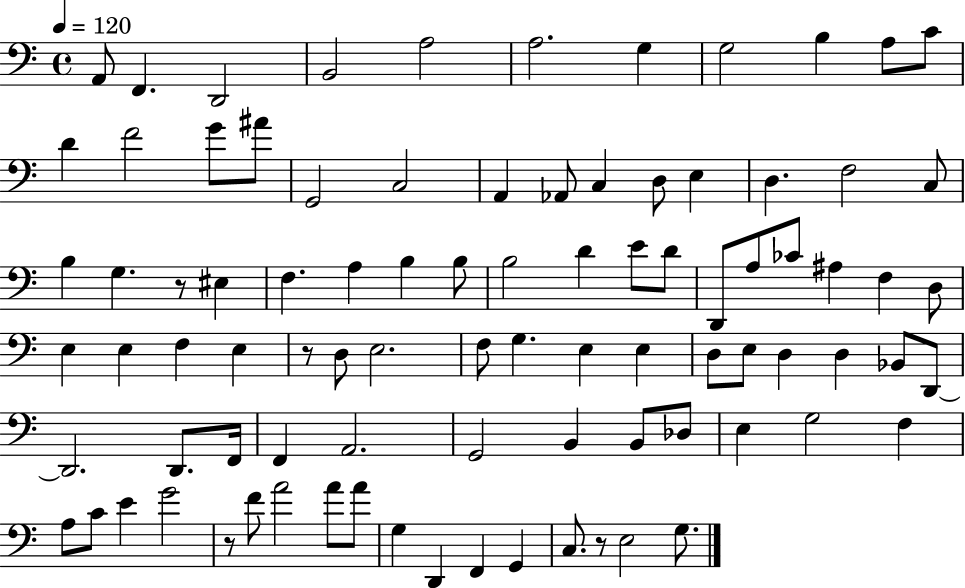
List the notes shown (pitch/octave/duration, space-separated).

A2/e F2/q. D2/h B2/h A3/h A3/h. G3/q G3/h B3/q A3/e C4/e D4/q F4/h G4/e A#4/e G2/h C3/h A2/q Ab2/e C3/q D3/e E3/q D3/q. F3/h C3/e B3/q G3/q. R/e E#3/q F3/q. A3/q B3/q B3/e B3/h D4/q E4/e D4/e D2/e A3/e Cb4/e A#3/q F3/q D3/e E3/q E3/q F3/q E3/q R/e D3/e E3/h. F3/e G3/q. E3/q E3/q D3/e E3/e D3/q D3/q Bb2/e D2/e D2/h. D2/e. F2/s F2/q A2/h. G2/h B2/q B2/e Db3/e E3/q G3/h F3/q A3/e C4/e E4/q G4/h R/e F4/e A4/h A4/e A4/e G3/q D2/q F2/q G2/q C3/e. R/e E3/h G3/e.